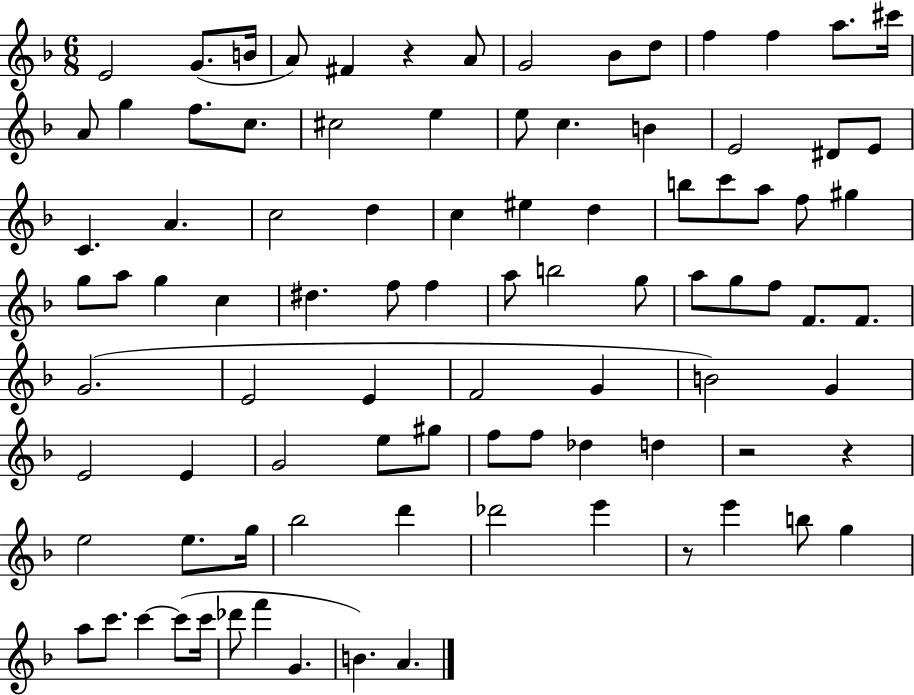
E4/h G4/e. B4/s A4/e F#4/q R/q A4/e G4/h Bb4/e D5/e F5/q F5/q A5/e. C#6/s A4/e G5/q F5/e. C5/e. C#5/h E5/q E5/e C5/q. B4/q E4/h D#4/e E4/e C4/q. A4/q. C5/h D5/q C5/q E#5/q D5/q B5/e C6/e A5/e F5/e G#5/q G5/e A5/e G5/q C5/q D#5/q. F5/e F5/q A5/e B5/h G5/e A5/e G5/e F5/e F4/e. F4/e. G4/h. E4/h E4/q F4/h G4/q B4/h G4/q E4/h E4/q G4/h E5/e G#5/e F5/e F5/e Db5/q D5/q R/h R/q E5/h E5/e. G5/s Bb5/h D6/q Db6/h E6/q R/e E6/q B5/e G5/q A5/e C6/e. C6/q C6/e C6/s Db6/e F6/q G4/q. B4/q. A4/q.